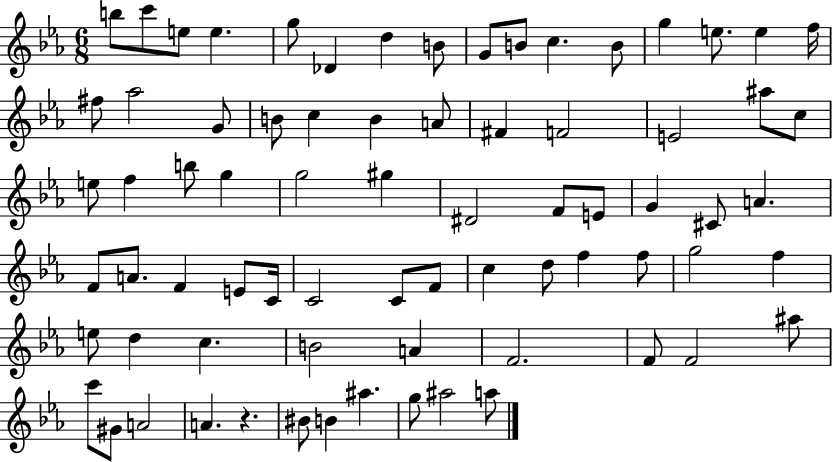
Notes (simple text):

B5/e C6/e E5/e E5/q. G5/e Db4/q D5/q B4/e G4/e B4/e C5/q. B4/e G5/q E5/e. E5/q F5/s F#5/e Ab5/h G4/e B4/e C5/q B4/q A4/e F#4/q F4/h E4/h A#5/e C5/e E5/e F5/q B5/e G5/q G5/h G#5/q D#4/h F4/e E4/e G4/q C#4/e A4/q. F4/e A4/e. F4/q E4/e C4/s C4/h C4/e F4/e C5/q D5/e F5/q F5/e G5/h F5/q E5/e D5/q C5/q. B4/h A4/q F4/h. F4/e F4/h A#5/e C6/e G#4/e A4/h A4/q. R/q. B#4/e B4/q A#5/q. G5/e A#5/h A5/e